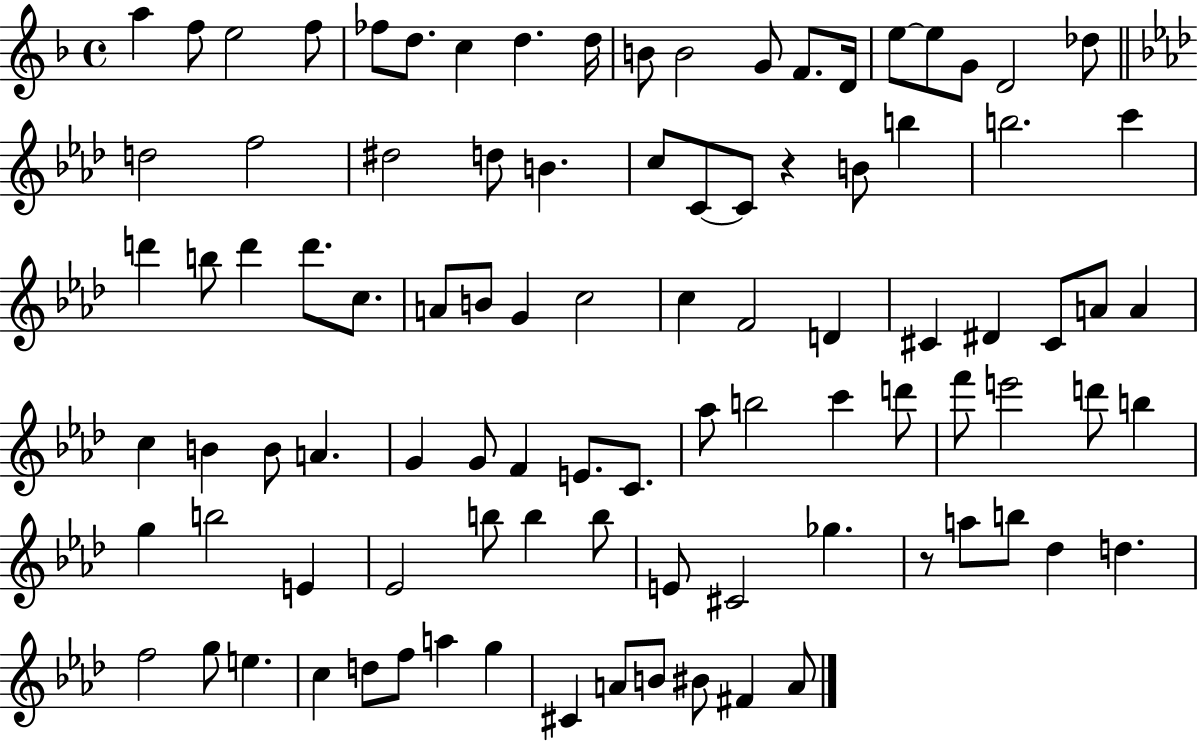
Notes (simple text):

A5/q F5/e E5/h F5/e Fb5/e D5/e. C5/q D5/q. D5/s B4/e B4/h G4/e F4/e. D4/s E5/e E5/e G4/e D4/h Db5/e D5/h F5/h D#5/h D5/e B4/q. C5/e C4/e C4/e R/q B4/e B5/q B5/h. C6/q D6/q B5/e D6/q D6/e. C5/e. A4/e B4/e G4/q C5/h C5/q F4/h D4/q C#4/q D#4/q C#4/e A4/e A4/q C5/q B4/q B4/e A4/q. G4/q G4/e F4/q E4/e. C4/e. Ab5/e B5/h C6/q D6/e F6/e E6/h D6/e B5/q G5/q B5/h E4/q Eb4/h B5/e B5/q B5/e E4/e C#4/h Gb5/q. R/e A5/e B5/e Db5/q D5/q. F5/h G5/e E5/q. C5/q D5/e F5/e A5/q G5/q C#4/q A4/e B4/e B#4/e F#4/q A4/e